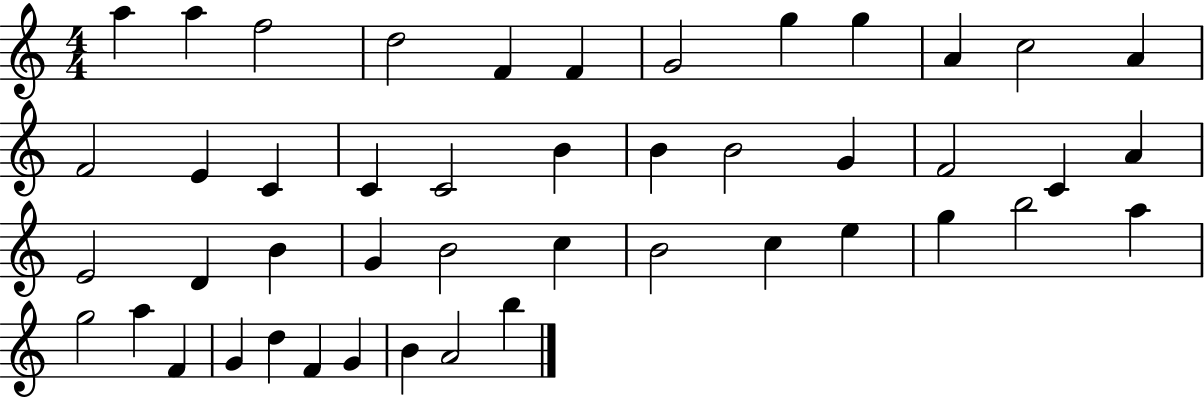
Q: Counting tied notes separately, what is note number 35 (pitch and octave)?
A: B5